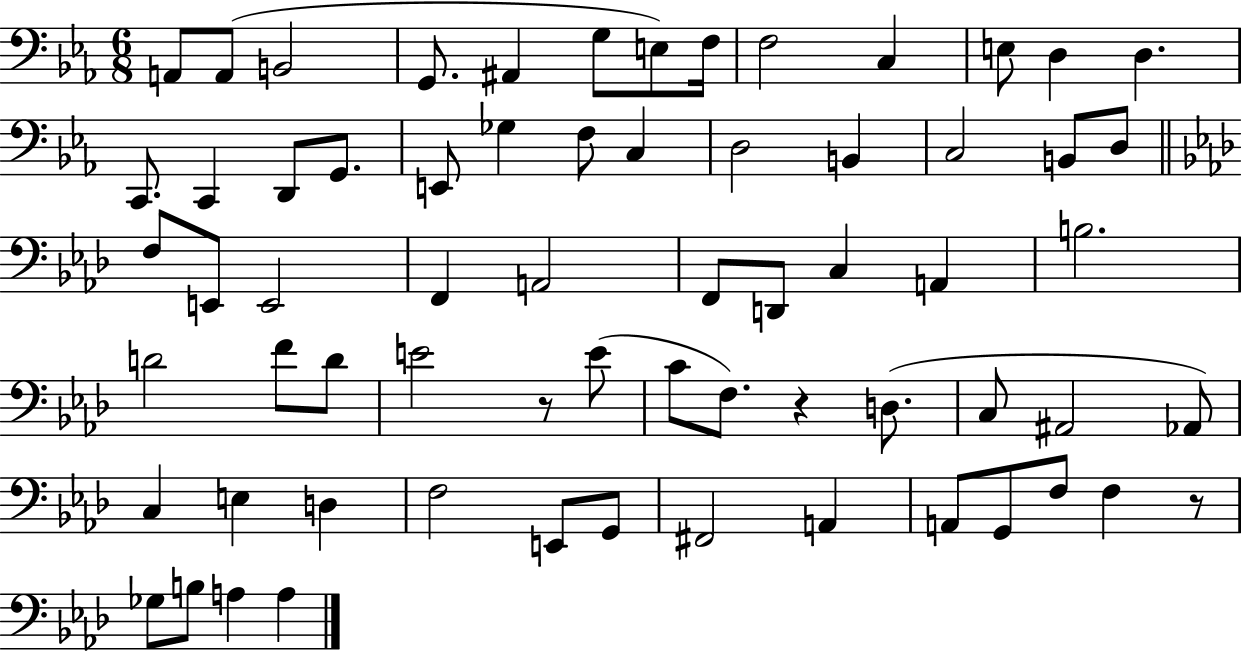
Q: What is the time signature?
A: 6/8